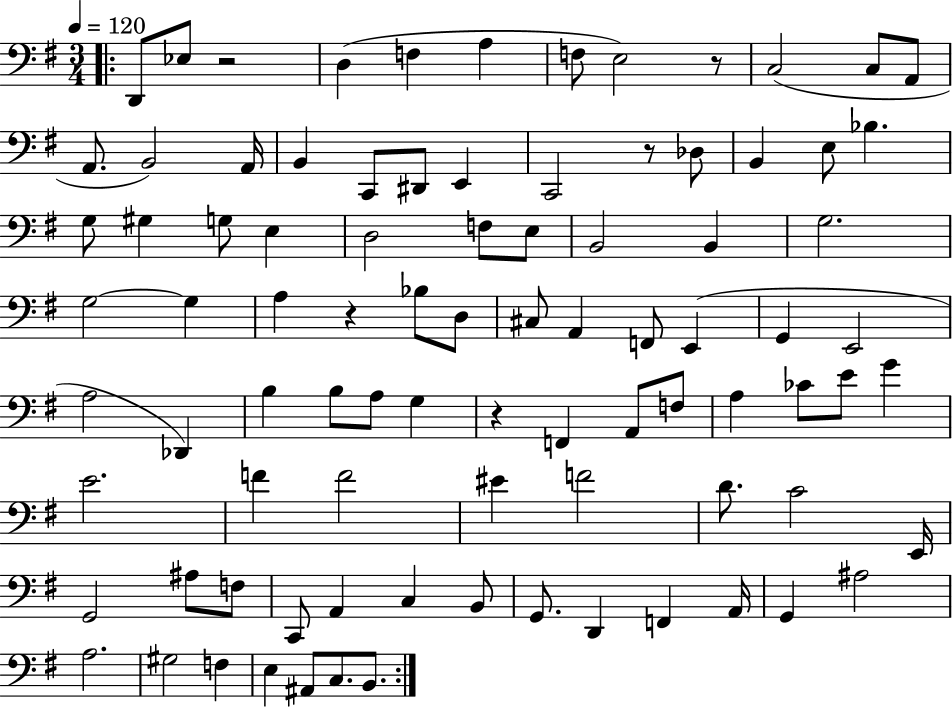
X:1
T:
M:3/4
L:1/8
Q:1/4=120
K:G clef=bass
|: D,, _E, z4 | (D,2 =F,2 A,2 | =F, E,4) z | (C,4 C, A,, |
A,,3/2 B,,4) A,,/2 | B,,2 C,, ^D,, E,,2 | C,,4 z _D, | B,,2 E, _B,3 |
G, ^G,2 =G, E,2 | D,4 =F, E, | B,,4 B,,2 | G,6 |
G,4- G,2 | A,2 z2 _B, D, | ^C, A,,2 =F,, (E,,2 | G,,2 E,,4 |
A,4 _D,,2) | B,2 B, A, G,2 | z2 =F,,2 A,, =F, | A,2 _C E G2 |
E6 | =F2 =F4 | ^E2 =F4 | D3/2 C4 E,,/2 |
G,,4 ^A, =F, | C,, A,,2 C,2 B,, | G,,3/2 D,,2 =F,,2 A,,/2 | G,,2 ^A,4 |
A,6 | ^G,4 =F,2 | E,2 ^A,, C,3/2 B,,3/2 :|